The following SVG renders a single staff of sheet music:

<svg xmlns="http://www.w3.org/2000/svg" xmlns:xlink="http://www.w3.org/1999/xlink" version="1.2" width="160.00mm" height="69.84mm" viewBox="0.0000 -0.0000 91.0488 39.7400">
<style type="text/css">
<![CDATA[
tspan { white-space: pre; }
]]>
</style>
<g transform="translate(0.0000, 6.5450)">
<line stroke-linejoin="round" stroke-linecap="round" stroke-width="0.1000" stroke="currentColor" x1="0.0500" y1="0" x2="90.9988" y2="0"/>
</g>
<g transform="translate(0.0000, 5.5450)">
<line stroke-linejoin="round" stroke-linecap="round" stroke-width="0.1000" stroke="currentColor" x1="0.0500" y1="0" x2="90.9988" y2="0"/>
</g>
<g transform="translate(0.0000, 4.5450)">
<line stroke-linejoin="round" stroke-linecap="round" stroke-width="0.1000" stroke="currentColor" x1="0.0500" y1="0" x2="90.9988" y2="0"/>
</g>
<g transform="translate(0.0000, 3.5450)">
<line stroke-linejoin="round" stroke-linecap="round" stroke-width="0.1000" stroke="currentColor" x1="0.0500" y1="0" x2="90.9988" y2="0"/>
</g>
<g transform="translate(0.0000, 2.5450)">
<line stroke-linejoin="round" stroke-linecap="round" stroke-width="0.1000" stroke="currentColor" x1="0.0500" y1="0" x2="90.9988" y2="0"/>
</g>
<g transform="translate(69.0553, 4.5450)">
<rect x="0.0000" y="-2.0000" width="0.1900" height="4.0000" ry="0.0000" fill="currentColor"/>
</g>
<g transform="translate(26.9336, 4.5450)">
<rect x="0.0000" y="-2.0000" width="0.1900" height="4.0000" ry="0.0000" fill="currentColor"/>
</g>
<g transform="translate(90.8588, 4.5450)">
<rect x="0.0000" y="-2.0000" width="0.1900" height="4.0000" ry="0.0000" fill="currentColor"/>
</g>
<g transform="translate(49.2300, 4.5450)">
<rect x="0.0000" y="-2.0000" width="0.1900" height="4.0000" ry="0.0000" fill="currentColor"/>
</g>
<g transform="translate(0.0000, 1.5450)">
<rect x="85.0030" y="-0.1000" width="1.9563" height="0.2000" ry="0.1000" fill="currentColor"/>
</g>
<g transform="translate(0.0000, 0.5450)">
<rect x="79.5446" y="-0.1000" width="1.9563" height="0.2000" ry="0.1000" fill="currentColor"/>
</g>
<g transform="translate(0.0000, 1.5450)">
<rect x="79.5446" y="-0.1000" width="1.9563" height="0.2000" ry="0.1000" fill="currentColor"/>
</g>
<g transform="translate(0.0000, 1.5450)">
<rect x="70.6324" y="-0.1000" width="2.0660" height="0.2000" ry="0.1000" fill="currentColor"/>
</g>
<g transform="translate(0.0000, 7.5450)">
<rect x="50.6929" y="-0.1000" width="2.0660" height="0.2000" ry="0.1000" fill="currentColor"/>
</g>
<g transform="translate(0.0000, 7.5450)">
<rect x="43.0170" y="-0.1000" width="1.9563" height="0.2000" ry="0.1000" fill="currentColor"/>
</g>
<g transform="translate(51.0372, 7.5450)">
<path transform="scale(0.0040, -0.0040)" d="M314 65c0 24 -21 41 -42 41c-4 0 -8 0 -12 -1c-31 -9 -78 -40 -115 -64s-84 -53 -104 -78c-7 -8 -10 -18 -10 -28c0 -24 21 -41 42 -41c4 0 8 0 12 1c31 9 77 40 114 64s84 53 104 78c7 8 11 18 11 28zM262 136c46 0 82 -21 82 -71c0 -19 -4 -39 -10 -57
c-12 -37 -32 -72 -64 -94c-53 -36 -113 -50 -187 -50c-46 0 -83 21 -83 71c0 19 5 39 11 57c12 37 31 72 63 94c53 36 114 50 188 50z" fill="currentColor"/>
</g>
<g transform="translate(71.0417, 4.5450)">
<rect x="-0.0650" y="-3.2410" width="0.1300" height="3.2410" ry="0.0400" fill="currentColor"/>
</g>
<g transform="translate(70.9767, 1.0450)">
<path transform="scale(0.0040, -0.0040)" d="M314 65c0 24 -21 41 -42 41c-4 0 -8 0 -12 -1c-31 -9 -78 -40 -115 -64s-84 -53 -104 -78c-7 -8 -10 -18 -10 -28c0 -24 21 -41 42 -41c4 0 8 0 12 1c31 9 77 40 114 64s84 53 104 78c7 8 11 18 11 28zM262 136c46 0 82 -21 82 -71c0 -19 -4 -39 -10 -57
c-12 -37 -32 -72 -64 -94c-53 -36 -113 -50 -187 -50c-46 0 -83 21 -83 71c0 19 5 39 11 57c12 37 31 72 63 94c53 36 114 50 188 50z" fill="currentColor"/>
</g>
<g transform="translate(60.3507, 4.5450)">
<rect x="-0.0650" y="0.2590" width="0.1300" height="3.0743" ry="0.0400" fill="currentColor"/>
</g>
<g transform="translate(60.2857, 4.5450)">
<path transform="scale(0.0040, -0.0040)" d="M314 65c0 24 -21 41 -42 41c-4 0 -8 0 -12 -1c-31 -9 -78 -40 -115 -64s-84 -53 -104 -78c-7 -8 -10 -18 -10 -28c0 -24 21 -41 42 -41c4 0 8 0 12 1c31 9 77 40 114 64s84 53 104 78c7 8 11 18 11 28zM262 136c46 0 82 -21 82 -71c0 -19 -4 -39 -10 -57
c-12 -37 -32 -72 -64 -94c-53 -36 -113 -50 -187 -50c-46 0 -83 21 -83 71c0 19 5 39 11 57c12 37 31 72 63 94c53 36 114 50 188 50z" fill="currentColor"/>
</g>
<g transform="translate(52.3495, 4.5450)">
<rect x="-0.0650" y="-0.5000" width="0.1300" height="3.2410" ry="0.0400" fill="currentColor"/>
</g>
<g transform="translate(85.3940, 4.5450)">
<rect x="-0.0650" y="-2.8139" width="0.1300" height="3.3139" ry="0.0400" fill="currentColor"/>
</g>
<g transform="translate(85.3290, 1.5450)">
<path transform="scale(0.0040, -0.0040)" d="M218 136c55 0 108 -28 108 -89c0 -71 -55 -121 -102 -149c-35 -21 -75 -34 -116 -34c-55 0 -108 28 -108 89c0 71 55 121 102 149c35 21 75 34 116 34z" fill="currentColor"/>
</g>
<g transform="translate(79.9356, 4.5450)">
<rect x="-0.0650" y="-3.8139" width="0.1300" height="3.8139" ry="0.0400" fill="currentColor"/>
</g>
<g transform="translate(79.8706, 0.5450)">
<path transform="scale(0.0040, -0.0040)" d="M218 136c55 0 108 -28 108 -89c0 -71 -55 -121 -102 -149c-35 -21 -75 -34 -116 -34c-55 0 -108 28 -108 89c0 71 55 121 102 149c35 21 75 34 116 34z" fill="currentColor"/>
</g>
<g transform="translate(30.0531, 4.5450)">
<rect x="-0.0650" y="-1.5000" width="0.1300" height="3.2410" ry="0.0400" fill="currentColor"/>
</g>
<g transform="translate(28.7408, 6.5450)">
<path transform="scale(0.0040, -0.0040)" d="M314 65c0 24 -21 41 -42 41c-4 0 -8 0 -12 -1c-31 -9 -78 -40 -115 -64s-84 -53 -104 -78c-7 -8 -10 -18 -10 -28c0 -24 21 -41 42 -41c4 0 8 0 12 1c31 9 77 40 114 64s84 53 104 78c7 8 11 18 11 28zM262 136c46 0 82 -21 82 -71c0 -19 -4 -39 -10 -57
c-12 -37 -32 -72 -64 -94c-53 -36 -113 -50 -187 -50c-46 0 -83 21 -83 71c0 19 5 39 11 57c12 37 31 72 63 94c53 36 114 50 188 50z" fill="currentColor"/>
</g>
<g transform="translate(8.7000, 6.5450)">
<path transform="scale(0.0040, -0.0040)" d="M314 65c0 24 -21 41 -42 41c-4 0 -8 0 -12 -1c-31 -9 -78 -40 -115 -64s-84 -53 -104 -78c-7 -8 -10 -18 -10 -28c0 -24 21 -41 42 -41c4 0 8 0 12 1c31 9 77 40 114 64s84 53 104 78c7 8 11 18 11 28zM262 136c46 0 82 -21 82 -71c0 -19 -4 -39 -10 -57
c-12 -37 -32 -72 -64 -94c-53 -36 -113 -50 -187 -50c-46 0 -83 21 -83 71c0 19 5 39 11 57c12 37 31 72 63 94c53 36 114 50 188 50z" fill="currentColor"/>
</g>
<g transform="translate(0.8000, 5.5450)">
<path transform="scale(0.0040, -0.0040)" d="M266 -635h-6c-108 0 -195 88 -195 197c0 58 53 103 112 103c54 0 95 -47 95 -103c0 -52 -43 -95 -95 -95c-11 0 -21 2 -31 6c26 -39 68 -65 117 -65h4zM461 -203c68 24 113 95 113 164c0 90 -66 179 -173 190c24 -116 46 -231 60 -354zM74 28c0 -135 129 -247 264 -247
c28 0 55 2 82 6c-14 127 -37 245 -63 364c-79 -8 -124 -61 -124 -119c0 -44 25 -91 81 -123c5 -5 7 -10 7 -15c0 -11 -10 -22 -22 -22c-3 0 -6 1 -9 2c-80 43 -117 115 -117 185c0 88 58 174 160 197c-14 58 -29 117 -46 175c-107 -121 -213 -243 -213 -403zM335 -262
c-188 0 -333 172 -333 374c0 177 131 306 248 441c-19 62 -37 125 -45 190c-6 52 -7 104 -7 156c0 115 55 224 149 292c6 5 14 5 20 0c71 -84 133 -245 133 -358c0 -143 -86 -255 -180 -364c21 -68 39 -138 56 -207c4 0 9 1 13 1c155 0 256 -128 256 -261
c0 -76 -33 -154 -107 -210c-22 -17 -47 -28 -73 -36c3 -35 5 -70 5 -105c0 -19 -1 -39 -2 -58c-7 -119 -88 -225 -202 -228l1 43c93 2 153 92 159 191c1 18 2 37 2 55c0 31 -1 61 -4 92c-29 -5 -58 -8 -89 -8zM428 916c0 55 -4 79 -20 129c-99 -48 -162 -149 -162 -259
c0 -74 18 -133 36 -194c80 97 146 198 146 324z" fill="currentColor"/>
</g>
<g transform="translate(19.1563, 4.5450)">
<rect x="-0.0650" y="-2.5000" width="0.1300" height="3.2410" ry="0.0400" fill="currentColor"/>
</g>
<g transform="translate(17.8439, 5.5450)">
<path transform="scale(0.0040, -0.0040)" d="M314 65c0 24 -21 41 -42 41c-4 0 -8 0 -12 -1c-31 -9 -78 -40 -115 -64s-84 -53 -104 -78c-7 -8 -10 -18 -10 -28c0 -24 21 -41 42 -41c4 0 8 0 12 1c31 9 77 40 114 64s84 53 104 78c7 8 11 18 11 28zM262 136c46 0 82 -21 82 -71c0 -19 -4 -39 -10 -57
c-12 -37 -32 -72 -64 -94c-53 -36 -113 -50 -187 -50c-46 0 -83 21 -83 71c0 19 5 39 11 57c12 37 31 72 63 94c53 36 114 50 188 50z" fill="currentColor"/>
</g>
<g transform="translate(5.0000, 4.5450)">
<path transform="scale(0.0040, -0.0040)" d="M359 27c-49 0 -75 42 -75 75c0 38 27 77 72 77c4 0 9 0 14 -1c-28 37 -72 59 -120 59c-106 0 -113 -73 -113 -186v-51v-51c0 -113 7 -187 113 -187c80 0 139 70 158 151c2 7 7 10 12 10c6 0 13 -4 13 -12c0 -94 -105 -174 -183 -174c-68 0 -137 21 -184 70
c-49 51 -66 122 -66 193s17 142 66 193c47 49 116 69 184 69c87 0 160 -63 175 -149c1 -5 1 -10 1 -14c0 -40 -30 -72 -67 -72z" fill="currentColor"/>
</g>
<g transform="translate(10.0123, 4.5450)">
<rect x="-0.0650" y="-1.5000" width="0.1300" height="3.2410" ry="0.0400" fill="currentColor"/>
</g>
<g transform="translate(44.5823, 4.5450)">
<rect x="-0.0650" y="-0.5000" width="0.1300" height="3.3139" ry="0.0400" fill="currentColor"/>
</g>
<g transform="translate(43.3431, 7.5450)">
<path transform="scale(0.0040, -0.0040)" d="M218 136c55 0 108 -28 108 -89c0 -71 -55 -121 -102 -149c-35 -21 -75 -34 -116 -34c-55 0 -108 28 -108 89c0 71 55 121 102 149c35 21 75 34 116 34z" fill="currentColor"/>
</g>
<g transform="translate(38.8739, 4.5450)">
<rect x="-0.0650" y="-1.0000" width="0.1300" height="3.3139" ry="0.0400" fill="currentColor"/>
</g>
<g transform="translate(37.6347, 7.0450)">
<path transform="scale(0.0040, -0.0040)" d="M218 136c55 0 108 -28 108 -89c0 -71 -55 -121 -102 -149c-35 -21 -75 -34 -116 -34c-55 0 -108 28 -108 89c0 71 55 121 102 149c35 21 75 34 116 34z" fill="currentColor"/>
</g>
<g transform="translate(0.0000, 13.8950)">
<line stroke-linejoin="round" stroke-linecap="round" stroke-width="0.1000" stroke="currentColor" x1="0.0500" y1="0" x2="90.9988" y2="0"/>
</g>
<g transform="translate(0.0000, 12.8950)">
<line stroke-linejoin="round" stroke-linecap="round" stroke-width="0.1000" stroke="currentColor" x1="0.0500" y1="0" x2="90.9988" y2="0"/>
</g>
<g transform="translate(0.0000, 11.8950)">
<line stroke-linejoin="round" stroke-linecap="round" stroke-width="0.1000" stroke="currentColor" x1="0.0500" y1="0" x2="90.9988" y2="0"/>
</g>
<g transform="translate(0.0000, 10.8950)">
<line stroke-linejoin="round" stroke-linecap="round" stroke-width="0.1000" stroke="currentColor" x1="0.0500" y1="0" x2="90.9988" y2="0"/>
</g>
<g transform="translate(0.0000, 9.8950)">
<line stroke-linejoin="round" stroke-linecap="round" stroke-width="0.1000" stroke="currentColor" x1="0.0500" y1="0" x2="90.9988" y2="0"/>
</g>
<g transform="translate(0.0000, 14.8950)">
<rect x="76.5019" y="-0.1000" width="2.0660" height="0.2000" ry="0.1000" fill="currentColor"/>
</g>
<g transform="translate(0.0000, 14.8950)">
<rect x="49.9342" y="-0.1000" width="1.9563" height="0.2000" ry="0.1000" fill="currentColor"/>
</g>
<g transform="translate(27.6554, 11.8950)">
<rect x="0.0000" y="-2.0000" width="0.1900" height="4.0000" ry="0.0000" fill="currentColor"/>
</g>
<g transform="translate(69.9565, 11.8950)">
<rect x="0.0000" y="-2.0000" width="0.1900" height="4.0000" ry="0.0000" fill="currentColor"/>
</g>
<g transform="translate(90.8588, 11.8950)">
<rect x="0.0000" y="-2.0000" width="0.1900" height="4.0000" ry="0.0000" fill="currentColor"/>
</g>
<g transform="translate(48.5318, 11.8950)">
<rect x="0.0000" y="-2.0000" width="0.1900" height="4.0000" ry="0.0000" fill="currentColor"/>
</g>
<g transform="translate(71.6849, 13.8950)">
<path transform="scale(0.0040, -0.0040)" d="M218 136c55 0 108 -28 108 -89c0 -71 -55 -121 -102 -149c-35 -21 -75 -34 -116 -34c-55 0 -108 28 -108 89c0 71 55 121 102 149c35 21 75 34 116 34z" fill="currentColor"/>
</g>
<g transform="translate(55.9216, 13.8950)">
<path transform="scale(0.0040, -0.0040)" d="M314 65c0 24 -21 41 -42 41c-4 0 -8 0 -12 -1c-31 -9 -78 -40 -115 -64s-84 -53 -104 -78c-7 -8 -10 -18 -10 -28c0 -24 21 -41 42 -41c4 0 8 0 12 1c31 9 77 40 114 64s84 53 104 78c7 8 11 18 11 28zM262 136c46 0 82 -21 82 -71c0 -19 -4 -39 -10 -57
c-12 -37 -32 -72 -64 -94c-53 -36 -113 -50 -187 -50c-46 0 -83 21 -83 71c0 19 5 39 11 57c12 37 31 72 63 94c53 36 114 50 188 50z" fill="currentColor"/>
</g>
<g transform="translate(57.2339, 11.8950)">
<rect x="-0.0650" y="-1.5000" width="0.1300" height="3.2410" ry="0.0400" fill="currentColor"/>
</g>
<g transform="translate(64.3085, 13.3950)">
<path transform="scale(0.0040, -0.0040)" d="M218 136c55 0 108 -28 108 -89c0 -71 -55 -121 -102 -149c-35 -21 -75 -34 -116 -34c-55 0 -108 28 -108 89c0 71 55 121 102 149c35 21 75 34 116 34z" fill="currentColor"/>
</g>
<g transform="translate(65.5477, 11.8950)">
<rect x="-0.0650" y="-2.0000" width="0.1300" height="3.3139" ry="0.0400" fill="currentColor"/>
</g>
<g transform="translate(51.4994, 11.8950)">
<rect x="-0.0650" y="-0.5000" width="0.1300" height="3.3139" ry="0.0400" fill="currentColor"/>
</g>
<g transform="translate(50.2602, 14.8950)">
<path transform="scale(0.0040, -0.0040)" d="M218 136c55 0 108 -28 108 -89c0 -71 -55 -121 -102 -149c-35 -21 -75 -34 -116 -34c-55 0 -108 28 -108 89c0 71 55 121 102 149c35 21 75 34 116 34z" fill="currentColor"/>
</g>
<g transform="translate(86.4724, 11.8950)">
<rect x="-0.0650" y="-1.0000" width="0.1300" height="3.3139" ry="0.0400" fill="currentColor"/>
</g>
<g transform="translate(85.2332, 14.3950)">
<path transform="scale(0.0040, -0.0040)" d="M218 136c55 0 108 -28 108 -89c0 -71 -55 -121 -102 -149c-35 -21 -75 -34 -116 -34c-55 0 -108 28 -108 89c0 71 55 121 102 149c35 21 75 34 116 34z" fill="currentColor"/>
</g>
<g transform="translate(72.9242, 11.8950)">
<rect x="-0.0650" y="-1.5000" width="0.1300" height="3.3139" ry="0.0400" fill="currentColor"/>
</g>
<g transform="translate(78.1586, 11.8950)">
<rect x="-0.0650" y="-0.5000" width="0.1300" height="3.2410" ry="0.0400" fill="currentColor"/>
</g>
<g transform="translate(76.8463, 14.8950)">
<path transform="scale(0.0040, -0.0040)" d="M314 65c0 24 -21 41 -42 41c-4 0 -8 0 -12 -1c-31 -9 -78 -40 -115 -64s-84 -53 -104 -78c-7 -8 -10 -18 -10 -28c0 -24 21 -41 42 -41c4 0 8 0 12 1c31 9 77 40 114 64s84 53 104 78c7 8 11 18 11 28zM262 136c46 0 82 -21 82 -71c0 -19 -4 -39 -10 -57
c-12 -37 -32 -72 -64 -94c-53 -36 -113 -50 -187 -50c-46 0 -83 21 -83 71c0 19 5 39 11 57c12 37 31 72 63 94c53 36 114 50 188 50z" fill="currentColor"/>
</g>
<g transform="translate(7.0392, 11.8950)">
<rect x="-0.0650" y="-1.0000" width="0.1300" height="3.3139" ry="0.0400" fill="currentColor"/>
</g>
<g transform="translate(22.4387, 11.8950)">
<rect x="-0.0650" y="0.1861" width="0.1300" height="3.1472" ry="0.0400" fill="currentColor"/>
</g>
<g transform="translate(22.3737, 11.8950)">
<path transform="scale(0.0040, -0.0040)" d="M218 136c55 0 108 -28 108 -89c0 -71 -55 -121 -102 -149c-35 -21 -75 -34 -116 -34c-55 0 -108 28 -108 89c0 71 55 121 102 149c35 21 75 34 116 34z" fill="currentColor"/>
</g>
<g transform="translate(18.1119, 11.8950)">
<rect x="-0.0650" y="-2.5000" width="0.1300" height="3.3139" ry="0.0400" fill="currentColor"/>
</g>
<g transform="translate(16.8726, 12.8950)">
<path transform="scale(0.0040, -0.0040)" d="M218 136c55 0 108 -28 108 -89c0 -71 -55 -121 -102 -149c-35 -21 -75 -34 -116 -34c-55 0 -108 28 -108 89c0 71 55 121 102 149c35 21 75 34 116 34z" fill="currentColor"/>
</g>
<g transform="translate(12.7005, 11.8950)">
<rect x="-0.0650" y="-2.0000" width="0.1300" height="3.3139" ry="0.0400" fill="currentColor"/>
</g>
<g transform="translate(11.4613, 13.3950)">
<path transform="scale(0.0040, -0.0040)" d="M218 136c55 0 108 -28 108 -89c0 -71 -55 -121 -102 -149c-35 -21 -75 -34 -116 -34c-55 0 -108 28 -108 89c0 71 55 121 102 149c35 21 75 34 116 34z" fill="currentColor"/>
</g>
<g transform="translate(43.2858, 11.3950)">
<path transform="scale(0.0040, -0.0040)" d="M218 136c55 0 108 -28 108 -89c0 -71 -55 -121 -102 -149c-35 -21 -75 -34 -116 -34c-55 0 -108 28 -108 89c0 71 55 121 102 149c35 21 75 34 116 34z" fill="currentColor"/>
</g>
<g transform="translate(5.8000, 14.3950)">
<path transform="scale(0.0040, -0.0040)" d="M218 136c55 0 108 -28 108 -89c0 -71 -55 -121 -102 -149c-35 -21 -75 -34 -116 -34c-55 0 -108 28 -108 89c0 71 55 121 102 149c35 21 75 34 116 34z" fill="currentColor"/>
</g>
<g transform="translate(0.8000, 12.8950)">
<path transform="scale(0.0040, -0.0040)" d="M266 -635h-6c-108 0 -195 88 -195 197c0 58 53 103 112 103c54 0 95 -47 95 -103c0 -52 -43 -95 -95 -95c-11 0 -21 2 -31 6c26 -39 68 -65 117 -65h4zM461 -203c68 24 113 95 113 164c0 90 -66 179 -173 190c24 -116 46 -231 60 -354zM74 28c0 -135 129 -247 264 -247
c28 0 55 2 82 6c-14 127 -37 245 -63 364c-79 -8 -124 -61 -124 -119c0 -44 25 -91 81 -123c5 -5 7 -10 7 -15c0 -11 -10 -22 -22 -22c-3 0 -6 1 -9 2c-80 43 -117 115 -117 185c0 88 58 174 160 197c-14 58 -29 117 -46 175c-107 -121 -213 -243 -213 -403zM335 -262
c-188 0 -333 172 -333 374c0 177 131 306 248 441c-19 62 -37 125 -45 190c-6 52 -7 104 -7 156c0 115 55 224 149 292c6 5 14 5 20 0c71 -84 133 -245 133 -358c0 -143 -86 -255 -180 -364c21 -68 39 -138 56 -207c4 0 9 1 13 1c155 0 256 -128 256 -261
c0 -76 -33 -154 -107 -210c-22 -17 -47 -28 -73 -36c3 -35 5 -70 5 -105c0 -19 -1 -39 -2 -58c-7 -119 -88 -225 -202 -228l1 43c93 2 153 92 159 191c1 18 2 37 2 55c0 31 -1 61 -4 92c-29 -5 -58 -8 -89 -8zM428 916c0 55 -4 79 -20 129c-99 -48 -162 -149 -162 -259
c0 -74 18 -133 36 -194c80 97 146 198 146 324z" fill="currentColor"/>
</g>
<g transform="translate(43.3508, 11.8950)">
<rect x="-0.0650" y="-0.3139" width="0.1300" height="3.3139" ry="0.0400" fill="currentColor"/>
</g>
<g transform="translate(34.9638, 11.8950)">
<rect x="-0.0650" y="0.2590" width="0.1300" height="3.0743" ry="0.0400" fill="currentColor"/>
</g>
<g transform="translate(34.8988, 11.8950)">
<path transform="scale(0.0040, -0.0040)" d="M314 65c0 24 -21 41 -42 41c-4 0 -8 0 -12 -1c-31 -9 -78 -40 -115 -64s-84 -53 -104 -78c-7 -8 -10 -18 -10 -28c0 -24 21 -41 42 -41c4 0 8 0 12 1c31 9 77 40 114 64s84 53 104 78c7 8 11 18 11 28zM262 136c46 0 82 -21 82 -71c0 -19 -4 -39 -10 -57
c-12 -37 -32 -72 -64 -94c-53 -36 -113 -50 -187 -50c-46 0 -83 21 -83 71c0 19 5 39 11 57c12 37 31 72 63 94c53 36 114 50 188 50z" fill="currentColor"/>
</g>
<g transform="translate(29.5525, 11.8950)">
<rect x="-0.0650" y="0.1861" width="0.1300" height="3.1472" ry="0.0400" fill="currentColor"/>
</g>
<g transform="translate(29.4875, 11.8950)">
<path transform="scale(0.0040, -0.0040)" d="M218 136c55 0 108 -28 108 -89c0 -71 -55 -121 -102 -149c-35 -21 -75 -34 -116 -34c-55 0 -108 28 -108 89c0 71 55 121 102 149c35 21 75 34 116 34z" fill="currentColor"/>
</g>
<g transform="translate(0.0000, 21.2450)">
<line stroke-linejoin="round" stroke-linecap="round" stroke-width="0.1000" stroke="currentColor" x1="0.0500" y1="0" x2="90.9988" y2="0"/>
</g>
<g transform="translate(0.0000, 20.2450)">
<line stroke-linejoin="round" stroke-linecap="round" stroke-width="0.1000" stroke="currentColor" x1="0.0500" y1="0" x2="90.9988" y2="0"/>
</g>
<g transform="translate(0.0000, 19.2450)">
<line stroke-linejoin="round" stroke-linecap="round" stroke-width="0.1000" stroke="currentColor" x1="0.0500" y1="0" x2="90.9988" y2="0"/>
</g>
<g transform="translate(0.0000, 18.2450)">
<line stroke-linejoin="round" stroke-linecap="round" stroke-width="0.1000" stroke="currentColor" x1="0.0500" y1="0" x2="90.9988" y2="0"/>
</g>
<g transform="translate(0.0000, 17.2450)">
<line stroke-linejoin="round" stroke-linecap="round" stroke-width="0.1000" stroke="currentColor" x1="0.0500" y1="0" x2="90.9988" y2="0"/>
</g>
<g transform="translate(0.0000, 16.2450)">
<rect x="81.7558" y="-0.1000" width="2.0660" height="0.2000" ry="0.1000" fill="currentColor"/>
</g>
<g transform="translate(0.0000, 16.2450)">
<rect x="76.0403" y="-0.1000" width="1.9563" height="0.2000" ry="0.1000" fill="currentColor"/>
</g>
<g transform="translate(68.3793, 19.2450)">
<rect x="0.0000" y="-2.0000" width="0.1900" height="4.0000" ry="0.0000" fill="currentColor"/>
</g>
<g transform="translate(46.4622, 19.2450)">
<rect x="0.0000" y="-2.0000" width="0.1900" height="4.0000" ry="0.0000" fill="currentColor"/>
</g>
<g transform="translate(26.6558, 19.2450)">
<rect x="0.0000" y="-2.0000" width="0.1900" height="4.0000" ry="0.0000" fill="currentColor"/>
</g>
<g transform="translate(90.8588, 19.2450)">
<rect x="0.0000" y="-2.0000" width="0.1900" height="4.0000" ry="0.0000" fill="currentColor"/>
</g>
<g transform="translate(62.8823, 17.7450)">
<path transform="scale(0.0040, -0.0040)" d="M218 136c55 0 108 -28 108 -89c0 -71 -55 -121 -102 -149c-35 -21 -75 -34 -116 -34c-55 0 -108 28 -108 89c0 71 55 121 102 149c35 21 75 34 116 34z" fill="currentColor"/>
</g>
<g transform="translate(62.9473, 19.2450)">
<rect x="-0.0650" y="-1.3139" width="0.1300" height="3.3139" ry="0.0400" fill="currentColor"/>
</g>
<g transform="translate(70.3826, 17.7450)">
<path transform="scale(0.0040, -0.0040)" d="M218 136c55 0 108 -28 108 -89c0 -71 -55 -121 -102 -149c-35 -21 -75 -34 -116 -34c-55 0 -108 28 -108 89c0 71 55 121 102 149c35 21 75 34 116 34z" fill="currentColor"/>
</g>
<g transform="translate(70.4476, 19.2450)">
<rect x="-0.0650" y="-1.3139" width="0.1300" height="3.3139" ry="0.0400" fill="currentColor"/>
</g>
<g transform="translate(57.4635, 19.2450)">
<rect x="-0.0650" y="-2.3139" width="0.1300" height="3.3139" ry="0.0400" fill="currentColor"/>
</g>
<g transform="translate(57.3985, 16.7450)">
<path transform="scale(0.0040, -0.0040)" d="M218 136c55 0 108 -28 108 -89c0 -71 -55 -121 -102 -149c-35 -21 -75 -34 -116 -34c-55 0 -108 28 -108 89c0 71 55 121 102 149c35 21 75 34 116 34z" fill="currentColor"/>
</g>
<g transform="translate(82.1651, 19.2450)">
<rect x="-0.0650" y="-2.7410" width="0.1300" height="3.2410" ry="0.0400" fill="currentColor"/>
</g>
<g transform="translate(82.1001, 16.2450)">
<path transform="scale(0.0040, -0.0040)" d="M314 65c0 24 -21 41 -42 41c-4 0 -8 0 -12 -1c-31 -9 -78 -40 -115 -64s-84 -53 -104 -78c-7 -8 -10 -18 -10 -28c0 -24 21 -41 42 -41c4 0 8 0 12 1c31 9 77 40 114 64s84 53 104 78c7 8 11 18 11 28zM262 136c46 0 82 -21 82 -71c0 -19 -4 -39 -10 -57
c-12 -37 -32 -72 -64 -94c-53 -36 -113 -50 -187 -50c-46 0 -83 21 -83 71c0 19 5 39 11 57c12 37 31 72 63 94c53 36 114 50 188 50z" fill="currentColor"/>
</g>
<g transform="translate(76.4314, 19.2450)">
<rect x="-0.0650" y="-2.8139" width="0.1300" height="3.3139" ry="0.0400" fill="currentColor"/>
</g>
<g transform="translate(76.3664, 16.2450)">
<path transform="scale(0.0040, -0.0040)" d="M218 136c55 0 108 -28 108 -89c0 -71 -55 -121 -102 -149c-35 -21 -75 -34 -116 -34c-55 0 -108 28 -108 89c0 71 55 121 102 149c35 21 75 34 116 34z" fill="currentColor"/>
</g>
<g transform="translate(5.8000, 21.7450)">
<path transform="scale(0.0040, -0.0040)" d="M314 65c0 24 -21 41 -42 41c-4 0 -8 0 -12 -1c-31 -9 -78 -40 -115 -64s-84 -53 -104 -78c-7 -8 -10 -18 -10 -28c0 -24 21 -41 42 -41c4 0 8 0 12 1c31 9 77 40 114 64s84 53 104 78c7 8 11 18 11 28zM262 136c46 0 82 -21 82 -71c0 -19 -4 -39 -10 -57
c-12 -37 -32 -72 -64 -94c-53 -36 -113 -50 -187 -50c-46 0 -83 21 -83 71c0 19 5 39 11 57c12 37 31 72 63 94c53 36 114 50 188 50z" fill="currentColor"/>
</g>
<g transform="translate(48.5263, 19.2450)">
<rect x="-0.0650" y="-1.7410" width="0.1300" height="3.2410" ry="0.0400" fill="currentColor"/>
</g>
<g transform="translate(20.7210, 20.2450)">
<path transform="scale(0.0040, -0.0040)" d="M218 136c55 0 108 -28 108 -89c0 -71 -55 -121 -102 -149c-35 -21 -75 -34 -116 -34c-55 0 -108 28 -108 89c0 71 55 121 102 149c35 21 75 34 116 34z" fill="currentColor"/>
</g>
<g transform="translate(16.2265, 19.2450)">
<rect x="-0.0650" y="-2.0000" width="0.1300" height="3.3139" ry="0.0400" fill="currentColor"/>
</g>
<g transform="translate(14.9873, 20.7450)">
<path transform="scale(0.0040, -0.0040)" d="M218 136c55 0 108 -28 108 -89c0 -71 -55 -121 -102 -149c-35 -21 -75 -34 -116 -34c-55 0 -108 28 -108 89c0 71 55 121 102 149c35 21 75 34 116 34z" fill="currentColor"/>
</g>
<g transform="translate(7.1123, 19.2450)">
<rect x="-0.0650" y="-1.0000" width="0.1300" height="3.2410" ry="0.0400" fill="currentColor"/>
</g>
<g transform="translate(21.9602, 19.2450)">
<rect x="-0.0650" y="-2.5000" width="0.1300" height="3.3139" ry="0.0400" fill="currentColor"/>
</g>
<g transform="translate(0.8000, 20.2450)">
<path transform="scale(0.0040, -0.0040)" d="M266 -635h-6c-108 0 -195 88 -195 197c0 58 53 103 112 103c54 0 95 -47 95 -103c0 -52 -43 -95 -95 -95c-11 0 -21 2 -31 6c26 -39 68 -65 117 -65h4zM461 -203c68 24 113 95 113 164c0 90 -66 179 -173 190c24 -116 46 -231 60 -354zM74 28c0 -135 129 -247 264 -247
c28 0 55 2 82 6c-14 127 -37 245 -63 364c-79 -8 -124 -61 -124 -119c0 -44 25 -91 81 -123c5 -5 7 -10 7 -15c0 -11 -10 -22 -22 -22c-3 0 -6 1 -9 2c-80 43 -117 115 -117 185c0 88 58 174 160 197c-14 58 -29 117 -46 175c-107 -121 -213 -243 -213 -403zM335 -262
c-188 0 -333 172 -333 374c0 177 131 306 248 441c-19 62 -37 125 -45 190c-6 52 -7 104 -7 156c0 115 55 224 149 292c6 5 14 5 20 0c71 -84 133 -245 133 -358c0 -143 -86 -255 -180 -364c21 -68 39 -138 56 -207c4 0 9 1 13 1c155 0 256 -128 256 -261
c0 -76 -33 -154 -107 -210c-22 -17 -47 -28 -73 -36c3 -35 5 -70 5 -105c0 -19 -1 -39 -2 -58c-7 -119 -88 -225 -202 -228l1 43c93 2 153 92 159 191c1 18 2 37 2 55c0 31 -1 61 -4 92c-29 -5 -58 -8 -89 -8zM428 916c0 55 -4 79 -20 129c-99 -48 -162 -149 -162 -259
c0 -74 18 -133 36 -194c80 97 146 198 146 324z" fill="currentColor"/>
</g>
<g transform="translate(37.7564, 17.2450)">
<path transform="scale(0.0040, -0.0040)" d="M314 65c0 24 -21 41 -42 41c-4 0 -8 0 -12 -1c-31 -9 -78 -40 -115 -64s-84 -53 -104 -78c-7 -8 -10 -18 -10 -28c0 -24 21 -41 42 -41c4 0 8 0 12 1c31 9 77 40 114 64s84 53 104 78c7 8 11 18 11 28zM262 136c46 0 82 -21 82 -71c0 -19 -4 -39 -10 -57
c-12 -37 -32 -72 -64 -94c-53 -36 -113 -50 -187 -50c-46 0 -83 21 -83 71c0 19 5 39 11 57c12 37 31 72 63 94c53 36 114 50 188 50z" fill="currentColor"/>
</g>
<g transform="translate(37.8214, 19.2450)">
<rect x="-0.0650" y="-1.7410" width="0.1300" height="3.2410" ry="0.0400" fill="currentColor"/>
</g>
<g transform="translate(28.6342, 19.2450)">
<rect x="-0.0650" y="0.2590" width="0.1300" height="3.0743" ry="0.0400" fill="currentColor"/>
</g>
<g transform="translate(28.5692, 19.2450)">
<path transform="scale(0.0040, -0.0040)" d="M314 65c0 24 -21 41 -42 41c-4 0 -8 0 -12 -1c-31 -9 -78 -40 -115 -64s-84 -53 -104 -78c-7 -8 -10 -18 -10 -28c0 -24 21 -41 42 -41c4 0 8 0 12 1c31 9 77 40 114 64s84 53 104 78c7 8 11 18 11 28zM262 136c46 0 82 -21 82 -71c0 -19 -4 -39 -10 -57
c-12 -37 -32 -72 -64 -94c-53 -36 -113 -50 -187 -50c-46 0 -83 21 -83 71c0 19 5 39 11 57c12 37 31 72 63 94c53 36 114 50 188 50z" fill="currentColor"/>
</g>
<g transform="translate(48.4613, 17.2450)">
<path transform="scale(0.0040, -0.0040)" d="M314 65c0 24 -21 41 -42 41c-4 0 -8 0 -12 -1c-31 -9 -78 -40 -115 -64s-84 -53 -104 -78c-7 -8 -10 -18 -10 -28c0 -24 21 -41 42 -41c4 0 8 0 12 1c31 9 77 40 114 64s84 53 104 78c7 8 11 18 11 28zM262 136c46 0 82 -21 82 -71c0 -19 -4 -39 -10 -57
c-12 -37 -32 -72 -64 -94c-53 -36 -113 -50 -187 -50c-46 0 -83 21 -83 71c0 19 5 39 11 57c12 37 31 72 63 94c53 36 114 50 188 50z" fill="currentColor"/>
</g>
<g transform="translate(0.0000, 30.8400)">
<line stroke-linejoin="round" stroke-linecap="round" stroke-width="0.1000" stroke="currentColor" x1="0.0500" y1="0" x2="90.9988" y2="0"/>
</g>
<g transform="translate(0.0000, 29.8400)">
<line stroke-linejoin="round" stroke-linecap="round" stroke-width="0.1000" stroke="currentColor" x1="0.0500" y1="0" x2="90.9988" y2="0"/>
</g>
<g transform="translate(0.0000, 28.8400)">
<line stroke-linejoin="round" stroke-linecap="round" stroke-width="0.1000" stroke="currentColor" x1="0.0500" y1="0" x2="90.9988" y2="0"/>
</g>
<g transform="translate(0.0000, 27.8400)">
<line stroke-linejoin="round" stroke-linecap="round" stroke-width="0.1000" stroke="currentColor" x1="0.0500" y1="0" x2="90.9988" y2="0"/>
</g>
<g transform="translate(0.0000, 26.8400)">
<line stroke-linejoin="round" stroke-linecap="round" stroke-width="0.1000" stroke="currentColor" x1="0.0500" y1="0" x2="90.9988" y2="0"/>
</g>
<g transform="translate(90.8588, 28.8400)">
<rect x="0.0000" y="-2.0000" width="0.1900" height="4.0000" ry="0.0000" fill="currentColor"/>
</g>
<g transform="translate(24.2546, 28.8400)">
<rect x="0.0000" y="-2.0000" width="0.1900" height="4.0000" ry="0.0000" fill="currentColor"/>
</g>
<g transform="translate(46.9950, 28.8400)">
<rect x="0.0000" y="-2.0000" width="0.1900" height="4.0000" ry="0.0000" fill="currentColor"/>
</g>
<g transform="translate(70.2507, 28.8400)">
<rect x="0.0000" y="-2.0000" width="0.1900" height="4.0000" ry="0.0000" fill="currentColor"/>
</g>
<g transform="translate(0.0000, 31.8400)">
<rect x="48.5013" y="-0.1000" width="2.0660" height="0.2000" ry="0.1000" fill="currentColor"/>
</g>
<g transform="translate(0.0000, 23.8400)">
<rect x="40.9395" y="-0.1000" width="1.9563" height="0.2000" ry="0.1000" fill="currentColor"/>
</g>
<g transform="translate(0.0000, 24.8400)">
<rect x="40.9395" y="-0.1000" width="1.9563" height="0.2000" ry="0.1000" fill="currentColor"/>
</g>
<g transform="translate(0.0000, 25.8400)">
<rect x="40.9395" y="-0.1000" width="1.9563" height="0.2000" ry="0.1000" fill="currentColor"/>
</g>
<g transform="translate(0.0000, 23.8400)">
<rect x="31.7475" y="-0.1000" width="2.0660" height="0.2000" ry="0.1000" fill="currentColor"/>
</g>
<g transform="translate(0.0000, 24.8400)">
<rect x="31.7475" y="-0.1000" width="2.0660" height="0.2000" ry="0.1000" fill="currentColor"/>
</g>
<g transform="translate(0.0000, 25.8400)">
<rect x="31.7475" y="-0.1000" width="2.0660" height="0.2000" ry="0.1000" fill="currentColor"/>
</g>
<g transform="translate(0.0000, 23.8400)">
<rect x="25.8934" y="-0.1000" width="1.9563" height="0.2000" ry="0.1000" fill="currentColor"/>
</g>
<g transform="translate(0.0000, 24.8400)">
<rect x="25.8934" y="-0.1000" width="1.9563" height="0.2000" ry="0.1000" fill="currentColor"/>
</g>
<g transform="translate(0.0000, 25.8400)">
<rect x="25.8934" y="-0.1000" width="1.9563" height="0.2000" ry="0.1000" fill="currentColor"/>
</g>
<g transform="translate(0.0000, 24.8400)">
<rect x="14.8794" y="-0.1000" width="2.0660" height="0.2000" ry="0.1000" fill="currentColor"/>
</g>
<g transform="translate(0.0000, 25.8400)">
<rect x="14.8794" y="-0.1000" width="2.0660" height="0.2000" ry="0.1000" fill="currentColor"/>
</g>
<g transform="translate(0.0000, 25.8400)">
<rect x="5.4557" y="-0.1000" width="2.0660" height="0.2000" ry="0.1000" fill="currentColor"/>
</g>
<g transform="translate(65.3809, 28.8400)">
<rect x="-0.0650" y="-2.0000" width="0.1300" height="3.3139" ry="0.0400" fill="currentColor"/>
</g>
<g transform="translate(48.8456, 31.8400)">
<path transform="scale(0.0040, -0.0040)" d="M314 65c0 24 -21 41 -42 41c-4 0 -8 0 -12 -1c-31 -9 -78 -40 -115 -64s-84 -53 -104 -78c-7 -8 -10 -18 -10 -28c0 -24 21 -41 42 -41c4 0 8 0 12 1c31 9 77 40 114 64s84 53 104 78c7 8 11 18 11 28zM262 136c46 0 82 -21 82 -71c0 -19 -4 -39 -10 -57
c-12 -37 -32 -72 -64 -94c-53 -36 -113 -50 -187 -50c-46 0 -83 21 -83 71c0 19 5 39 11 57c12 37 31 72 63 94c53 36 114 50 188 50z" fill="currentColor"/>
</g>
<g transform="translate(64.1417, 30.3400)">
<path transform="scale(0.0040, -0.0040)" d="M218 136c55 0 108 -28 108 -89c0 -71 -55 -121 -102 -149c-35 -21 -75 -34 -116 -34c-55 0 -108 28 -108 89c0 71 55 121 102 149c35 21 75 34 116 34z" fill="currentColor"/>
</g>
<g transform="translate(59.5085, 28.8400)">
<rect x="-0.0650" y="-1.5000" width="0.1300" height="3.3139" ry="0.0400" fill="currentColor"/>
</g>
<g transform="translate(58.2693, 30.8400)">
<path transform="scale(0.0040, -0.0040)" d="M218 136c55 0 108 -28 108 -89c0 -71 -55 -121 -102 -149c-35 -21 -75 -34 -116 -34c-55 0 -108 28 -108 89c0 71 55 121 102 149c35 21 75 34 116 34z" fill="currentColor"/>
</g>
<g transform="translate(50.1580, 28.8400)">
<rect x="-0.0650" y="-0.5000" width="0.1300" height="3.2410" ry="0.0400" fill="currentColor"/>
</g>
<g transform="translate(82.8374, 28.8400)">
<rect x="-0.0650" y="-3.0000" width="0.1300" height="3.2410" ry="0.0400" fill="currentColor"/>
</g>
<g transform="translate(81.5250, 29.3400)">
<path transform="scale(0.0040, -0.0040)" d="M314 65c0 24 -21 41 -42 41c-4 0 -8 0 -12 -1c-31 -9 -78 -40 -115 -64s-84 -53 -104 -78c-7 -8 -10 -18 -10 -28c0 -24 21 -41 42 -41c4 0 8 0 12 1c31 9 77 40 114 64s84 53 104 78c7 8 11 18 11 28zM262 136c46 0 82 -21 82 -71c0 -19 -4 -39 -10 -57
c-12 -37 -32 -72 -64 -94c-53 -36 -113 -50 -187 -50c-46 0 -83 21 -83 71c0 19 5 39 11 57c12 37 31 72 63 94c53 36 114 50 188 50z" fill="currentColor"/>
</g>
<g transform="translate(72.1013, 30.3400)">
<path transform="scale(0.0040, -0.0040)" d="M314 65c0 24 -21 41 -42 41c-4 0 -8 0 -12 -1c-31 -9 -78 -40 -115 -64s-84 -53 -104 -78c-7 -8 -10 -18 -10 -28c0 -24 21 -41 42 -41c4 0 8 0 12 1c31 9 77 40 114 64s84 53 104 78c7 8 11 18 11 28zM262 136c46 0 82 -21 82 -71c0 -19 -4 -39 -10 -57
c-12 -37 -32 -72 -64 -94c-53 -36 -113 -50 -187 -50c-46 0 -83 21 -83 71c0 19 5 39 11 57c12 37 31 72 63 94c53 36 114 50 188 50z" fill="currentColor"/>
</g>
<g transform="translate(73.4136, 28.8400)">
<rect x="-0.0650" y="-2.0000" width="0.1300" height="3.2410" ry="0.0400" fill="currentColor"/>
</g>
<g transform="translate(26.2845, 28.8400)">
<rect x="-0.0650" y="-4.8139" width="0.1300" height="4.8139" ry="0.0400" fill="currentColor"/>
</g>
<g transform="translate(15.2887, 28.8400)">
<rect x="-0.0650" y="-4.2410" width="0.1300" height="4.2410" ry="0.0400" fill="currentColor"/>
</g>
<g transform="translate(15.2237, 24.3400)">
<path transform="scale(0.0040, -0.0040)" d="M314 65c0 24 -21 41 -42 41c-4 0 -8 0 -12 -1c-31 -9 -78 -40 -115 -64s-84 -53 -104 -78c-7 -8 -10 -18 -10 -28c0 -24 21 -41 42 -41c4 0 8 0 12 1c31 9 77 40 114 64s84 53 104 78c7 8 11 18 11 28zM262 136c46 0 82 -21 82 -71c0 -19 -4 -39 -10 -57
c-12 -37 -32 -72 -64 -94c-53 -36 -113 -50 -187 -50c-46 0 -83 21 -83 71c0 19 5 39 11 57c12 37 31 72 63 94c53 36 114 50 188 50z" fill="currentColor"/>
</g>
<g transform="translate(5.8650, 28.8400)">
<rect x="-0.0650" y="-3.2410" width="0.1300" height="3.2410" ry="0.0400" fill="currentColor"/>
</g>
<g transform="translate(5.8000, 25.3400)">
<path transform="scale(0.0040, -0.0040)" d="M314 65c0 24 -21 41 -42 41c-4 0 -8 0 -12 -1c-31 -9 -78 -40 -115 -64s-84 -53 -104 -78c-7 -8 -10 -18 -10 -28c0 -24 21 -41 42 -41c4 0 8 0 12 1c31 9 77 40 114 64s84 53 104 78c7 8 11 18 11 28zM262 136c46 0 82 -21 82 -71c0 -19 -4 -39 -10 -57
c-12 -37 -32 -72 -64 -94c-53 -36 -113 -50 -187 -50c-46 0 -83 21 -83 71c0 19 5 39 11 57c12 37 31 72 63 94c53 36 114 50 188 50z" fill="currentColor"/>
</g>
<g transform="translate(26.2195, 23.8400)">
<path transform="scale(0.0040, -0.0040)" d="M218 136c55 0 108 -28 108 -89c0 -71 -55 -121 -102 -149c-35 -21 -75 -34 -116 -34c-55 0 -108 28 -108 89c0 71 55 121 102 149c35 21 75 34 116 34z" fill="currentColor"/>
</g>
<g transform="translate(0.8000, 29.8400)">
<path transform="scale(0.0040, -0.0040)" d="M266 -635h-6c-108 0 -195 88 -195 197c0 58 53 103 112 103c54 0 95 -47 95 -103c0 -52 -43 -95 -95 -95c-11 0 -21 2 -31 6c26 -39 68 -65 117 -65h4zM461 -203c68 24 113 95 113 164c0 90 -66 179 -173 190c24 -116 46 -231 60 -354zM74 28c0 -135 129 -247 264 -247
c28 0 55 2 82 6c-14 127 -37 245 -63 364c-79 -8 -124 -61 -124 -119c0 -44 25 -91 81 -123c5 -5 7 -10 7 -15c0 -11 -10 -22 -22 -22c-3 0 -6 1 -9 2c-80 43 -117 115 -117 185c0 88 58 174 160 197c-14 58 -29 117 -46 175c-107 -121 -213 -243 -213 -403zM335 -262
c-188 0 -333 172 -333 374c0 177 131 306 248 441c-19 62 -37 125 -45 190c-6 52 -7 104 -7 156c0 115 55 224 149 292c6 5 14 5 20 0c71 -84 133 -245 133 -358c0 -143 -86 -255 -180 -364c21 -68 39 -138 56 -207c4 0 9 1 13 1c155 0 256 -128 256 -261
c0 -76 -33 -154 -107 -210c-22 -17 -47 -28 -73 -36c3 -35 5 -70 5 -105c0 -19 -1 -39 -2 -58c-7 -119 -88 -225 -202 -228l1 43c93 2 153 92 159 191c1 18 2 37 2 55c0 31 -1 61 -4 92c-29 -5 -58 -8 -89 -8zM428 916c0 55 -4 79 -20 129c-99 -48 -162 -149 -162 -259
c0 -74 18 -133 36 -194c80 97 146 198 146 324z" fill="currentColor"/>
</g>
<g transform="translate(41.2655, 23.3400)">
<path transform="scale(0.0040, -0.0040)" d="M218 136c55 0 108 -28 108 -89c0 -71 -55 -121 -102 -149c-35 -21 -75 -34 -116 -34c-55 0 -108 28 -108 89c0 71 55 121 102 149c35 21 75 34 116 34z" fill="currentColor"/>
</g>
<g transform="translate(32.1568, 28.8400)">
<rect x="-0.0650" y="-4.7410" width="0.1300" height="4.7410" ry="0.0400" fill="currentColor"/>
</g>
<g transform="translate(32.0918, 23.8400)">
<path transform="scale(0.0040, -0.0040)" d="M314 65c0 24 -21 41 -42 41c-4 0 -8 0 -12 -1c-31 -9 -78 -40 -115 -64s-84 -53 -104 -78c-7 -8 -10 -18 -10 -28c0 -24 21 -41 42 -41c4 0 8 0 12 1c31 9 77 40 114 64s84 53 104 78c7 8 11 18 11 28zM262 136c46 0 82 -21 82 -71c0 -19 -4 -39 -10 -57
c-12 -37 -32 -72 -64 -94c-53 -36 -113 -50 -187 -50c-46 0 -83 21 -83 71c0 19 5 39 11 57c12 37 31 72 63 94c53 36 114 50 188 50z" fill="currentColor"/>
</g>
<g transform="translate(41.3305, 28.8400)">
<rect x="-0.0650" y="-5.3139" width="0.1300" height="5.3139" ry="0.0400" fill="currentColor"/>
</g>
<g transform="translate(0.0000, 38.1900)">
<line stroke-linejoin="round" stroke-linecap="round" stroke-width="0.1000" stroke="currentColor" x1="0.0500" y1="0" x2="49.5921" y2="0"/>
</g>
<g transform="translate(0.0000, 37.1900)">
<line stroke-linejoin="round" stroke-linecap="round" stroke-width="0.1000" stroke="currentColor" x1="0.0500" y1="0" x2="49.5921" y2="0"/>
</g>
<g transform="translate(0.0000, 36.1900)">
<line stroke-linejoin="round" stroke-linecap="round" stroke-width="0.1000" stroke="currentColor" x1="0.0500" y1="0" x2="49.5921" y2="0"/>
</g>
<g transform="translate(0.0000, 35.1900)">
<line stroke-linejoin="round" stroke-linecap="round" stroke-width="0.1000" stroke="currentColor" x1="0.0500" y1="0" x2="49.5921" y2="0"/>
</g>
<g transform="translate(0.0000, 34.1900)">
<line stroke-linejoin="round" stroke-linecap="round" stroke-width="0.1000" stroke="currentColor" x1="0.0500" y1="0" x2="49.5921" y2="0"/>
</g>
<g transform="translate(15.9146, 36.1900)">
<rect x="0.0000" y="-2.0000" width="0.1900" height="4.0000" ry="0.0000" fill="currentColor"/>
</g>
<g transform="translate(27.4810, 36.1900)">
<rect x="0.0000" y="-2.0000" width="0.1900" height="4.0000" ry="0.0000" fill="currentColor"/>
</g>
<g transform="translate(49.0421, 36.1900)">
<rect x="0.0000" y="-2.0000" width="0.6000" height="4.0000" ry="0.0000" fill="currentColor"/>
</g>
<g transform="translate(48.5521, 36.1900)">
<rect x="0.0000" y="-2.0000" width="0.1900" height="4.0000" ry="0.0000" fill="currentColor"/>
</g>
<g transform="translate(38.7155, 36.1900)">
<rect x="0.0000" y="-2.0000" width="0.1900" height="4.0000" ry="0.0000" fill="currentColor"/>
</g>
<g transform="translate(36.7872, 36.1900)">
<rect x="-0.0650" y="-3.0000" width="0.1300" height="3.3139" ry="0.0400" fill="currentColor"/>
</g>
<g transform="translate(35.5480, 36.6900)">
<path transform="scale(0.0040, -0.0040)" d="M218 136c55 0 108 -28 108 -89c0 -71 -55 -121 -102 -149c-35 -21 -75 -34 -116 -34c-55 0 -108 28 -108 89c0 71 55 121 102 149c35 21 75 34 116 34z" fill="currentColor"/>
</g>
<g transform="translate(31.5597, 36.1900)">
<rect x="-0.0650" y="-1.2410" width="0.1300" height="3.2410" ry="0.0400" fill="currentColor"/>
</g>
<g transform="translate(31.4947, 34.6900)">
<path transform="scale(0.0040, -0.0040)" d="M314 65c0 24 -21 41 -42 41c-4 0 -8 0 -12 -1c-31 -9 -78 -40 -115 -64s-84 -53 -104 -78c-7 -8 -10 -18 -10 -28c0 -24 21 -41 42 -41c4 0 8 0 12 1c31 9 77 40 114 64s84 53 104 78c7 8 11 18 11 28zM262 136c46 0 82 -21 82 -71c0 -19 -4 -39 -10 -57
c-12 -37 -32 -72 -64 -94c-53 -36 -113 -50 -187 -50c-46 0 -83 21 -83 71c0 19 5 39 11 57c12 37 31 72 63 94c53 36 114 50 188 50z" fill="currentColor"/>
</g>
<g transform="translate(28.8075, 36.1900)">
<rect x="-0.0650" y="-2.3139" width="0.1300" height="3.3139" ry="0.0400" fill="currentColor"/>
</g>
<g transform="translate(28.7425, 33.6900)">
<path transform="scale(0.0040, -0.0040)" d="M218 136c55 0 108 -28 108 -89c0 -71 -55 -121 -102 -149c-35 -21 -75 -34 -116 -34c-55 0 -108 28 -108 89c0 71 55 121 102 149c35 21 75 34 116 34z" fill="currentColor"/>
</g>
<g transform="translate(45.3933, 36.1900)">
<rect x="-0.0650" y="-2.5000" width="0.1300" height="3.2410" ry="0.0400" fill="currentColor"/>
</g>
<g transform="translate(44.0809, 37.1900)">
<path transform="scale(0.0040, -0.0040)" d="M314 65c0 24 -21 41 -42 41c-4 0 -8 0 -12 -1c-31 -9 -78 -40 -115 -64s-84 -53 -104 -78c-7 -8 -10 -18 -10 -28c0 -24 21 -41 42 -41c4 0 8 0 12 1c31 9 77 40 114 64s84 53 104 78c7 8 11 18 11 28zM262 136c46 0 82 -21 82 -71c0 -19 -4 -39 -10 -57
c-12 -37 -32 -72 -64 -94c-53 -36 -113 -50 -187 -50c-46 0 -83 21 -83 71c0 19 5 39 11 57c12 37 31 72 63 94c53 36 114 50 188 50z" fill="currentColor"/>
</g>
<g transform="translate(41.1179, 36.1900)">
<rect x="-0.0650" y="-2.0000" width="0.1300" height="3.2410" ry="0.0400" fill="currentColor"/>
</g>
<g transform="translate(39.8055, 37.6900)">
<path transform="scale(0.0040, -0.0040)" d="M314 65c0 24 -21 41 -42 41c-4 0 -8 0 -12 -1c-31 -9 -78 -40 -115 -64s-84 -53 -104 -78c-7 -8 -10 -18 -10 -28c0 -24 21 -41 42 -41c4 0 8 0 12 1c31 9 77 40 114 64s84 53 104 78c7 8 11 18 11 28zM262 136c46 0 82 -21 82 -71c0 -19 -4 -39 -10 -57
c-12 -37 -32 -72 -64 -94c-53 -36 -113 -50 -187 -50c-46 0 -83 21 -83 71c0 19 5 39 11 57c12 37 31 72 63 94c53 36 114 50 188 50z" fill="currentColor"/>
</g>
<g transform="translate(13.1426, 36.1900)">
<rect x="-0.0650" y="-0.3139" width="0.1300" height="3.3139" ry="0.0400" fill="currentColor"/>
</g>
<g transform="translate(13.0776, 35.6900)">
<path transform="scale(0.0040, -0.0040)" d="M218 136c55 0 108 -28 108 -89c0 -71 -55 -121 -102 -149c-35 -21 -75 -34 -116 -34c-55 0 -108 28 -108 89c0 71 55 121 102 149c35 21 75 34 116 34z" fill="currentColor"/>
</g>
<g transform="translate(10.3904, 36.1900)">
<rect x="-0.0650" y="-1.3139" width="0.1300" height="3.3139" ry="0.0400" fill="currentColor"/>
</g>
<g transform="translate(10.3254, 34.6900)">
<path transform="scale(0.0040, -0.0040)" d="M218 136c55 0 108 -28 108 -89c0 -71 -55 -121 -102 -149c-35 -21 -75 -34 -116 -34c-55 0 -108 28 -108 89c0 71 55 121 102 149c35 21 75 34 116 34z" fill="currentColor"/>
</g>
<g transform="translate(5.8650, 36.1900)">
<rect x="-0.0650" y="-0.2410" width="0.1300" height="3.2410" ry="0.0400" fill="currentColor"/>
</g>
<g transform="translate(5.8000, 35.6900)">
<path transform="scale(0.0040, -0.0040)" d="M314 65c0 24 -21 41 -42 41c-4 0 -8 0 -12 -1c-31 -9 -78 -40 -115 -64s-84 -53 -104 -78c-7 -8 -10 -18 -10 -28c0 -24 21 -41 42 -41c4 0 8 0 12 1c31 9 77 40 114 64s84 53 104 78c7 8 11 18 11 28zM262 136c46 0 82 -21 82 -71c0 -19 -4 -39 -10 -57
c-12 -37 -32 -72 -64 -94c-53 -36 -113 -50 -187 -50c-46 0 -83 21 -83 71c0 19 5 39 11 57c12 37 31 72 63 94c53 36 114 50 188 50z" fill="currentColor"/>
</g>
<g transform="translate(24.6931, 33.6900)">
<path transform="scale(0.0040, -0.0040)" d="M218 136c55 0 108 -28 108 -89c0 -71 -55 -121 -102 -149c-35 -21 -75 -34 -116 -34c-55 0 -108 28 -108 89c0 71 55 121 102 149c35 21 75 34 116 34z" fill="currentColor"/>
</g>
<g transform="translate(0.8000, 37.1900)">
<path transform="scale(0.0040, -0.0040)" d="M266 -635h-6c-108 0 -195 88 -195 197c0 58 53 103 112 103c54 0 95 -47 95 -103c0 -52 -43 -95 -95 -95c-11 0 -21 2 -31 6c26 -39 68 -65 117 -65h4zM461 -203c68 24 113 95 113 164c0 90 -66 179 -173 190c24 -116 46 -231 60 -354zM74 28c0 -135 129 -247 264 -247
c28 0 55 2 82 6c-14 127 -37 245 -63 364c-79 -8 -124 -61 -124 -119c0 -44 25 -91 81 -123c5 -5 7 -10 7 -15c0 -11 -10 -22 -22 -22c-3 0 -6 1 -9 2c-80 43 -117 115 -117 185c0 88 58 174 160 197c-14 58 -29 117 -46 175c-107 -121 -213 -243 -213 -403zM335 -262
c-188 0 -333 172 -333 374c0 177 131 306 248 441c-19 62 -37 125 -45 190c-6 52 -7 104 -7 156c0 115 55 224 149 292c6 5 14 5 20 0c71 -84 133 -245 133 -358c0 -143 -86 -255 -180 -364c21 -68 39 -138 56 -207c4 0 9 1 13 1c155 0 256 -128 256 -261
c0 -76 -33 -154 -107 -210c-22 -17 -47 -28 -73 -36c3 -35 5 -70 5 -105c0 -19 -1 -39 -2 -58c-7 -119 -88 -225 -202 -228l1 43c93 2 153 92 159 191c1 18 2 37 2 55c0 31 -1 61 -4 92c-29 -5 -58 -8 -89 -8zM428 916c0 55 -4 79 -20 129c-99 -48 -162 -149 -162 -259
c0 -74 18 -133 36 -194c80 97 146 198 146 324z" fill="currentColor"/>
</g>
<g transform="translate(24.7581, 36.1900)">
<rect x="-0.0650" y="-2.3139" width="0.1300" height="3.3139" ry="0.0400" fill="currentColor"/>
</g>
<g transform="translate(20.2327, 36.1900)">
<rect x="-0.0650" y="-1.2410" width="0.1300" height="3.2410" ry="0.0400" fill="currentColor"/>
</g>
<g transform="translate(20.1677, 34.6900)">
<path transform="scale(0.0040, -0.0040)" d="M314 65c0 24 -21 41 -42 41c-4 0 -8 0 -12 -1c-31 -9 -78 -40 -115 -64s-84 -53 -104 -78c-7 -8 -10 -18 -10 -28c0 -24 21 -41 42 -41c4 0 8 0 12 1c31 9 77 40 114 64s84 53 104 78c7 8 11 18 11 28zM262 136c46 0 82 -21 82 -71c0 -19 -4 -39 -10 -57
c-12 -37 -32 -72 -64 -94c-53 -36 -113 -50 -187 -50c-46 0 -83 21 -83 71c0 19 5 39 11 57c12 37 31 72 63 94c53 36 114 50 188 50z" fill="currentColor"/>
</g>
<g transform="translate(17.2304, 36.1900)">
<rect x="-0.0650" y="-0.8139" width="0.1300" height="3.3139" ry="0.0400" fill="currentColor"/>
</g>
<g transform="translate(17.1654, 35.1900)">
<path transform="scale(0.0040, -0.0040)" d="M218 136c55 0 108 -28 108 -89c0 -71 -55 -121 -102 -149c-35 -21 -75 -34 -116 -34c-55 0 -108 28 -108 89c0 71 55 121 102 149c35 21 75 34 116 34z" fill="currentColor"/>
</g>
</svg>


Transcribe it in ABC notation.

X:1
T:
M:C
L:1/8
K:C
E4 G4 | E4 D2 C2 | C4 B4 | b4 c'2 a2 |
D2 F2 G2 B2 | B2 B4 c2 | C2 E4 F2 | E2 C4 D2 |
D4 F2 G2 | B4 f4 | f4 g2 e2 | e2 a2 a4 |
b4 d'4 | e'2 e'4 f'2 | C4 E2 F2 | F4 A4 |
c4 e2 c2 | d2 e4 g2 | g2 e4 A2 | F4 G4 |]